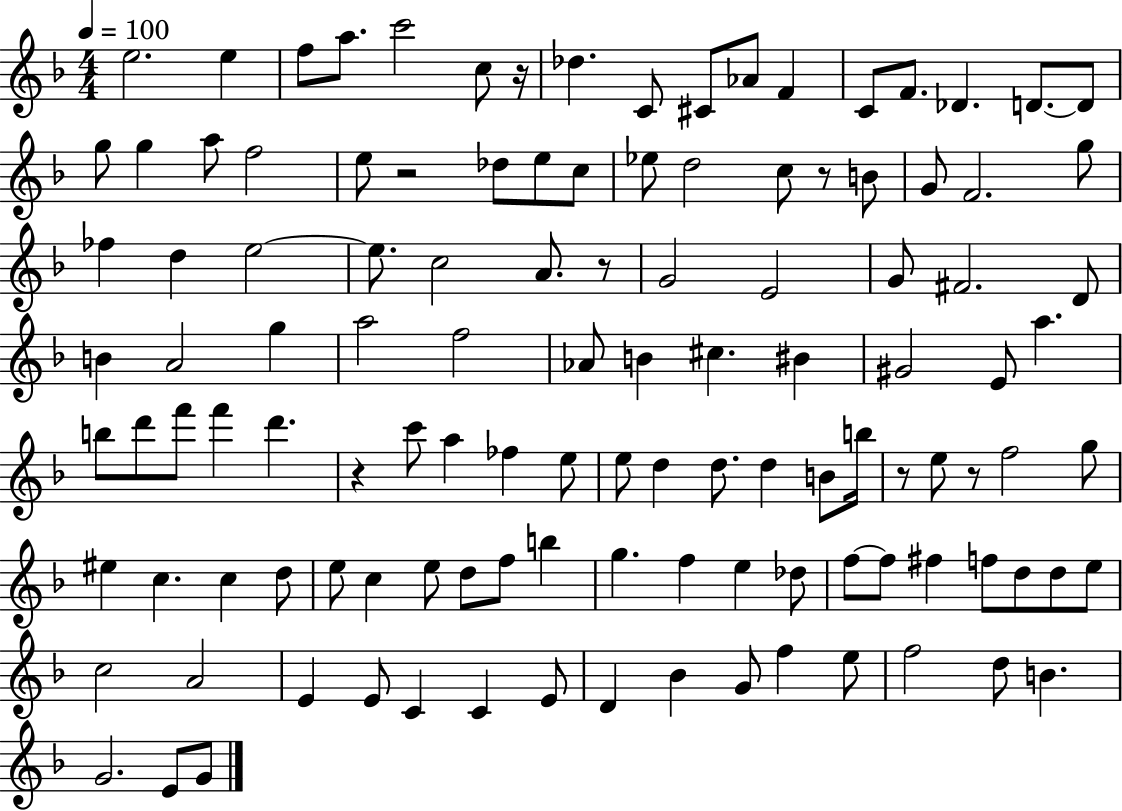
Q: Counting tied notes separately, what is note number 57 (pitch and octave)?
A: F6